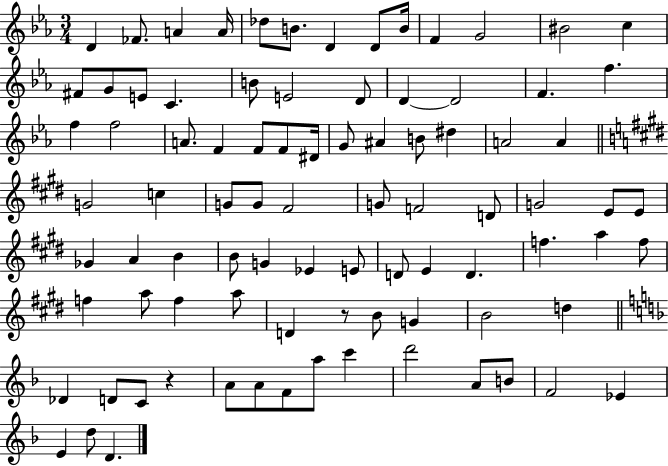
{
  \clef treble
  \numericTimeSignature
  \time 3/4
  \key ees \major
  d'4 fes'8. a'4 a'16 | des''8 b'8. d'4 d'8 b'16 | f'4 g'2 | bis'2 c''4 | \break fis'8 g'8 e'8 c'4. | b'8 e'2 d'8 | d'4~ d'2 | f'4. f''4. | \break f''4 f''2 | a'8. f'4 f'8 f'8 dis'16 | g'8 ais'4 b'8 dis''4 | a'2 a'4 | \break \bar "||" \break \key e \major g'2 c''4 | g'8 g'8 fis'2 | g'8 f'2 d'8 | g'2 e'8 e'8 | \break ges'4 a'4 b'4 | b'8 g'4 ees'4 e'8 | d'8 e'4 d'4. | f''4. a''4 f''8 | \break f''4 a''8 f''4 a''8 | d'4 r8 b'8 g'4 | b'2 d''4 | \bar "||" \break \key d \minor des'4 d'8 c'8 r4 | a'8 a'8 f'8 a''8 c'''4 | d'''2 a'8 b'8 | f'2 ees'4 | \break e'4 d''8 d'4. | \bar "|."
}